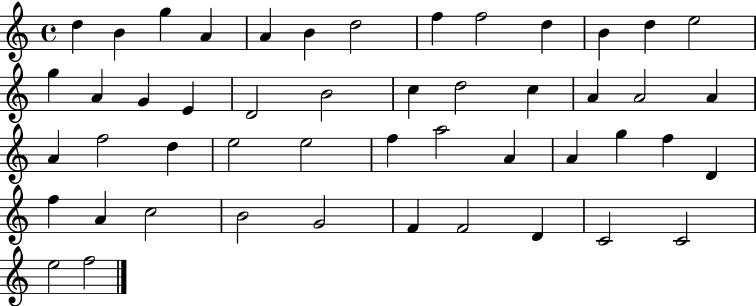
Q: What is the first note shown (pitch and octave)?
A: D5